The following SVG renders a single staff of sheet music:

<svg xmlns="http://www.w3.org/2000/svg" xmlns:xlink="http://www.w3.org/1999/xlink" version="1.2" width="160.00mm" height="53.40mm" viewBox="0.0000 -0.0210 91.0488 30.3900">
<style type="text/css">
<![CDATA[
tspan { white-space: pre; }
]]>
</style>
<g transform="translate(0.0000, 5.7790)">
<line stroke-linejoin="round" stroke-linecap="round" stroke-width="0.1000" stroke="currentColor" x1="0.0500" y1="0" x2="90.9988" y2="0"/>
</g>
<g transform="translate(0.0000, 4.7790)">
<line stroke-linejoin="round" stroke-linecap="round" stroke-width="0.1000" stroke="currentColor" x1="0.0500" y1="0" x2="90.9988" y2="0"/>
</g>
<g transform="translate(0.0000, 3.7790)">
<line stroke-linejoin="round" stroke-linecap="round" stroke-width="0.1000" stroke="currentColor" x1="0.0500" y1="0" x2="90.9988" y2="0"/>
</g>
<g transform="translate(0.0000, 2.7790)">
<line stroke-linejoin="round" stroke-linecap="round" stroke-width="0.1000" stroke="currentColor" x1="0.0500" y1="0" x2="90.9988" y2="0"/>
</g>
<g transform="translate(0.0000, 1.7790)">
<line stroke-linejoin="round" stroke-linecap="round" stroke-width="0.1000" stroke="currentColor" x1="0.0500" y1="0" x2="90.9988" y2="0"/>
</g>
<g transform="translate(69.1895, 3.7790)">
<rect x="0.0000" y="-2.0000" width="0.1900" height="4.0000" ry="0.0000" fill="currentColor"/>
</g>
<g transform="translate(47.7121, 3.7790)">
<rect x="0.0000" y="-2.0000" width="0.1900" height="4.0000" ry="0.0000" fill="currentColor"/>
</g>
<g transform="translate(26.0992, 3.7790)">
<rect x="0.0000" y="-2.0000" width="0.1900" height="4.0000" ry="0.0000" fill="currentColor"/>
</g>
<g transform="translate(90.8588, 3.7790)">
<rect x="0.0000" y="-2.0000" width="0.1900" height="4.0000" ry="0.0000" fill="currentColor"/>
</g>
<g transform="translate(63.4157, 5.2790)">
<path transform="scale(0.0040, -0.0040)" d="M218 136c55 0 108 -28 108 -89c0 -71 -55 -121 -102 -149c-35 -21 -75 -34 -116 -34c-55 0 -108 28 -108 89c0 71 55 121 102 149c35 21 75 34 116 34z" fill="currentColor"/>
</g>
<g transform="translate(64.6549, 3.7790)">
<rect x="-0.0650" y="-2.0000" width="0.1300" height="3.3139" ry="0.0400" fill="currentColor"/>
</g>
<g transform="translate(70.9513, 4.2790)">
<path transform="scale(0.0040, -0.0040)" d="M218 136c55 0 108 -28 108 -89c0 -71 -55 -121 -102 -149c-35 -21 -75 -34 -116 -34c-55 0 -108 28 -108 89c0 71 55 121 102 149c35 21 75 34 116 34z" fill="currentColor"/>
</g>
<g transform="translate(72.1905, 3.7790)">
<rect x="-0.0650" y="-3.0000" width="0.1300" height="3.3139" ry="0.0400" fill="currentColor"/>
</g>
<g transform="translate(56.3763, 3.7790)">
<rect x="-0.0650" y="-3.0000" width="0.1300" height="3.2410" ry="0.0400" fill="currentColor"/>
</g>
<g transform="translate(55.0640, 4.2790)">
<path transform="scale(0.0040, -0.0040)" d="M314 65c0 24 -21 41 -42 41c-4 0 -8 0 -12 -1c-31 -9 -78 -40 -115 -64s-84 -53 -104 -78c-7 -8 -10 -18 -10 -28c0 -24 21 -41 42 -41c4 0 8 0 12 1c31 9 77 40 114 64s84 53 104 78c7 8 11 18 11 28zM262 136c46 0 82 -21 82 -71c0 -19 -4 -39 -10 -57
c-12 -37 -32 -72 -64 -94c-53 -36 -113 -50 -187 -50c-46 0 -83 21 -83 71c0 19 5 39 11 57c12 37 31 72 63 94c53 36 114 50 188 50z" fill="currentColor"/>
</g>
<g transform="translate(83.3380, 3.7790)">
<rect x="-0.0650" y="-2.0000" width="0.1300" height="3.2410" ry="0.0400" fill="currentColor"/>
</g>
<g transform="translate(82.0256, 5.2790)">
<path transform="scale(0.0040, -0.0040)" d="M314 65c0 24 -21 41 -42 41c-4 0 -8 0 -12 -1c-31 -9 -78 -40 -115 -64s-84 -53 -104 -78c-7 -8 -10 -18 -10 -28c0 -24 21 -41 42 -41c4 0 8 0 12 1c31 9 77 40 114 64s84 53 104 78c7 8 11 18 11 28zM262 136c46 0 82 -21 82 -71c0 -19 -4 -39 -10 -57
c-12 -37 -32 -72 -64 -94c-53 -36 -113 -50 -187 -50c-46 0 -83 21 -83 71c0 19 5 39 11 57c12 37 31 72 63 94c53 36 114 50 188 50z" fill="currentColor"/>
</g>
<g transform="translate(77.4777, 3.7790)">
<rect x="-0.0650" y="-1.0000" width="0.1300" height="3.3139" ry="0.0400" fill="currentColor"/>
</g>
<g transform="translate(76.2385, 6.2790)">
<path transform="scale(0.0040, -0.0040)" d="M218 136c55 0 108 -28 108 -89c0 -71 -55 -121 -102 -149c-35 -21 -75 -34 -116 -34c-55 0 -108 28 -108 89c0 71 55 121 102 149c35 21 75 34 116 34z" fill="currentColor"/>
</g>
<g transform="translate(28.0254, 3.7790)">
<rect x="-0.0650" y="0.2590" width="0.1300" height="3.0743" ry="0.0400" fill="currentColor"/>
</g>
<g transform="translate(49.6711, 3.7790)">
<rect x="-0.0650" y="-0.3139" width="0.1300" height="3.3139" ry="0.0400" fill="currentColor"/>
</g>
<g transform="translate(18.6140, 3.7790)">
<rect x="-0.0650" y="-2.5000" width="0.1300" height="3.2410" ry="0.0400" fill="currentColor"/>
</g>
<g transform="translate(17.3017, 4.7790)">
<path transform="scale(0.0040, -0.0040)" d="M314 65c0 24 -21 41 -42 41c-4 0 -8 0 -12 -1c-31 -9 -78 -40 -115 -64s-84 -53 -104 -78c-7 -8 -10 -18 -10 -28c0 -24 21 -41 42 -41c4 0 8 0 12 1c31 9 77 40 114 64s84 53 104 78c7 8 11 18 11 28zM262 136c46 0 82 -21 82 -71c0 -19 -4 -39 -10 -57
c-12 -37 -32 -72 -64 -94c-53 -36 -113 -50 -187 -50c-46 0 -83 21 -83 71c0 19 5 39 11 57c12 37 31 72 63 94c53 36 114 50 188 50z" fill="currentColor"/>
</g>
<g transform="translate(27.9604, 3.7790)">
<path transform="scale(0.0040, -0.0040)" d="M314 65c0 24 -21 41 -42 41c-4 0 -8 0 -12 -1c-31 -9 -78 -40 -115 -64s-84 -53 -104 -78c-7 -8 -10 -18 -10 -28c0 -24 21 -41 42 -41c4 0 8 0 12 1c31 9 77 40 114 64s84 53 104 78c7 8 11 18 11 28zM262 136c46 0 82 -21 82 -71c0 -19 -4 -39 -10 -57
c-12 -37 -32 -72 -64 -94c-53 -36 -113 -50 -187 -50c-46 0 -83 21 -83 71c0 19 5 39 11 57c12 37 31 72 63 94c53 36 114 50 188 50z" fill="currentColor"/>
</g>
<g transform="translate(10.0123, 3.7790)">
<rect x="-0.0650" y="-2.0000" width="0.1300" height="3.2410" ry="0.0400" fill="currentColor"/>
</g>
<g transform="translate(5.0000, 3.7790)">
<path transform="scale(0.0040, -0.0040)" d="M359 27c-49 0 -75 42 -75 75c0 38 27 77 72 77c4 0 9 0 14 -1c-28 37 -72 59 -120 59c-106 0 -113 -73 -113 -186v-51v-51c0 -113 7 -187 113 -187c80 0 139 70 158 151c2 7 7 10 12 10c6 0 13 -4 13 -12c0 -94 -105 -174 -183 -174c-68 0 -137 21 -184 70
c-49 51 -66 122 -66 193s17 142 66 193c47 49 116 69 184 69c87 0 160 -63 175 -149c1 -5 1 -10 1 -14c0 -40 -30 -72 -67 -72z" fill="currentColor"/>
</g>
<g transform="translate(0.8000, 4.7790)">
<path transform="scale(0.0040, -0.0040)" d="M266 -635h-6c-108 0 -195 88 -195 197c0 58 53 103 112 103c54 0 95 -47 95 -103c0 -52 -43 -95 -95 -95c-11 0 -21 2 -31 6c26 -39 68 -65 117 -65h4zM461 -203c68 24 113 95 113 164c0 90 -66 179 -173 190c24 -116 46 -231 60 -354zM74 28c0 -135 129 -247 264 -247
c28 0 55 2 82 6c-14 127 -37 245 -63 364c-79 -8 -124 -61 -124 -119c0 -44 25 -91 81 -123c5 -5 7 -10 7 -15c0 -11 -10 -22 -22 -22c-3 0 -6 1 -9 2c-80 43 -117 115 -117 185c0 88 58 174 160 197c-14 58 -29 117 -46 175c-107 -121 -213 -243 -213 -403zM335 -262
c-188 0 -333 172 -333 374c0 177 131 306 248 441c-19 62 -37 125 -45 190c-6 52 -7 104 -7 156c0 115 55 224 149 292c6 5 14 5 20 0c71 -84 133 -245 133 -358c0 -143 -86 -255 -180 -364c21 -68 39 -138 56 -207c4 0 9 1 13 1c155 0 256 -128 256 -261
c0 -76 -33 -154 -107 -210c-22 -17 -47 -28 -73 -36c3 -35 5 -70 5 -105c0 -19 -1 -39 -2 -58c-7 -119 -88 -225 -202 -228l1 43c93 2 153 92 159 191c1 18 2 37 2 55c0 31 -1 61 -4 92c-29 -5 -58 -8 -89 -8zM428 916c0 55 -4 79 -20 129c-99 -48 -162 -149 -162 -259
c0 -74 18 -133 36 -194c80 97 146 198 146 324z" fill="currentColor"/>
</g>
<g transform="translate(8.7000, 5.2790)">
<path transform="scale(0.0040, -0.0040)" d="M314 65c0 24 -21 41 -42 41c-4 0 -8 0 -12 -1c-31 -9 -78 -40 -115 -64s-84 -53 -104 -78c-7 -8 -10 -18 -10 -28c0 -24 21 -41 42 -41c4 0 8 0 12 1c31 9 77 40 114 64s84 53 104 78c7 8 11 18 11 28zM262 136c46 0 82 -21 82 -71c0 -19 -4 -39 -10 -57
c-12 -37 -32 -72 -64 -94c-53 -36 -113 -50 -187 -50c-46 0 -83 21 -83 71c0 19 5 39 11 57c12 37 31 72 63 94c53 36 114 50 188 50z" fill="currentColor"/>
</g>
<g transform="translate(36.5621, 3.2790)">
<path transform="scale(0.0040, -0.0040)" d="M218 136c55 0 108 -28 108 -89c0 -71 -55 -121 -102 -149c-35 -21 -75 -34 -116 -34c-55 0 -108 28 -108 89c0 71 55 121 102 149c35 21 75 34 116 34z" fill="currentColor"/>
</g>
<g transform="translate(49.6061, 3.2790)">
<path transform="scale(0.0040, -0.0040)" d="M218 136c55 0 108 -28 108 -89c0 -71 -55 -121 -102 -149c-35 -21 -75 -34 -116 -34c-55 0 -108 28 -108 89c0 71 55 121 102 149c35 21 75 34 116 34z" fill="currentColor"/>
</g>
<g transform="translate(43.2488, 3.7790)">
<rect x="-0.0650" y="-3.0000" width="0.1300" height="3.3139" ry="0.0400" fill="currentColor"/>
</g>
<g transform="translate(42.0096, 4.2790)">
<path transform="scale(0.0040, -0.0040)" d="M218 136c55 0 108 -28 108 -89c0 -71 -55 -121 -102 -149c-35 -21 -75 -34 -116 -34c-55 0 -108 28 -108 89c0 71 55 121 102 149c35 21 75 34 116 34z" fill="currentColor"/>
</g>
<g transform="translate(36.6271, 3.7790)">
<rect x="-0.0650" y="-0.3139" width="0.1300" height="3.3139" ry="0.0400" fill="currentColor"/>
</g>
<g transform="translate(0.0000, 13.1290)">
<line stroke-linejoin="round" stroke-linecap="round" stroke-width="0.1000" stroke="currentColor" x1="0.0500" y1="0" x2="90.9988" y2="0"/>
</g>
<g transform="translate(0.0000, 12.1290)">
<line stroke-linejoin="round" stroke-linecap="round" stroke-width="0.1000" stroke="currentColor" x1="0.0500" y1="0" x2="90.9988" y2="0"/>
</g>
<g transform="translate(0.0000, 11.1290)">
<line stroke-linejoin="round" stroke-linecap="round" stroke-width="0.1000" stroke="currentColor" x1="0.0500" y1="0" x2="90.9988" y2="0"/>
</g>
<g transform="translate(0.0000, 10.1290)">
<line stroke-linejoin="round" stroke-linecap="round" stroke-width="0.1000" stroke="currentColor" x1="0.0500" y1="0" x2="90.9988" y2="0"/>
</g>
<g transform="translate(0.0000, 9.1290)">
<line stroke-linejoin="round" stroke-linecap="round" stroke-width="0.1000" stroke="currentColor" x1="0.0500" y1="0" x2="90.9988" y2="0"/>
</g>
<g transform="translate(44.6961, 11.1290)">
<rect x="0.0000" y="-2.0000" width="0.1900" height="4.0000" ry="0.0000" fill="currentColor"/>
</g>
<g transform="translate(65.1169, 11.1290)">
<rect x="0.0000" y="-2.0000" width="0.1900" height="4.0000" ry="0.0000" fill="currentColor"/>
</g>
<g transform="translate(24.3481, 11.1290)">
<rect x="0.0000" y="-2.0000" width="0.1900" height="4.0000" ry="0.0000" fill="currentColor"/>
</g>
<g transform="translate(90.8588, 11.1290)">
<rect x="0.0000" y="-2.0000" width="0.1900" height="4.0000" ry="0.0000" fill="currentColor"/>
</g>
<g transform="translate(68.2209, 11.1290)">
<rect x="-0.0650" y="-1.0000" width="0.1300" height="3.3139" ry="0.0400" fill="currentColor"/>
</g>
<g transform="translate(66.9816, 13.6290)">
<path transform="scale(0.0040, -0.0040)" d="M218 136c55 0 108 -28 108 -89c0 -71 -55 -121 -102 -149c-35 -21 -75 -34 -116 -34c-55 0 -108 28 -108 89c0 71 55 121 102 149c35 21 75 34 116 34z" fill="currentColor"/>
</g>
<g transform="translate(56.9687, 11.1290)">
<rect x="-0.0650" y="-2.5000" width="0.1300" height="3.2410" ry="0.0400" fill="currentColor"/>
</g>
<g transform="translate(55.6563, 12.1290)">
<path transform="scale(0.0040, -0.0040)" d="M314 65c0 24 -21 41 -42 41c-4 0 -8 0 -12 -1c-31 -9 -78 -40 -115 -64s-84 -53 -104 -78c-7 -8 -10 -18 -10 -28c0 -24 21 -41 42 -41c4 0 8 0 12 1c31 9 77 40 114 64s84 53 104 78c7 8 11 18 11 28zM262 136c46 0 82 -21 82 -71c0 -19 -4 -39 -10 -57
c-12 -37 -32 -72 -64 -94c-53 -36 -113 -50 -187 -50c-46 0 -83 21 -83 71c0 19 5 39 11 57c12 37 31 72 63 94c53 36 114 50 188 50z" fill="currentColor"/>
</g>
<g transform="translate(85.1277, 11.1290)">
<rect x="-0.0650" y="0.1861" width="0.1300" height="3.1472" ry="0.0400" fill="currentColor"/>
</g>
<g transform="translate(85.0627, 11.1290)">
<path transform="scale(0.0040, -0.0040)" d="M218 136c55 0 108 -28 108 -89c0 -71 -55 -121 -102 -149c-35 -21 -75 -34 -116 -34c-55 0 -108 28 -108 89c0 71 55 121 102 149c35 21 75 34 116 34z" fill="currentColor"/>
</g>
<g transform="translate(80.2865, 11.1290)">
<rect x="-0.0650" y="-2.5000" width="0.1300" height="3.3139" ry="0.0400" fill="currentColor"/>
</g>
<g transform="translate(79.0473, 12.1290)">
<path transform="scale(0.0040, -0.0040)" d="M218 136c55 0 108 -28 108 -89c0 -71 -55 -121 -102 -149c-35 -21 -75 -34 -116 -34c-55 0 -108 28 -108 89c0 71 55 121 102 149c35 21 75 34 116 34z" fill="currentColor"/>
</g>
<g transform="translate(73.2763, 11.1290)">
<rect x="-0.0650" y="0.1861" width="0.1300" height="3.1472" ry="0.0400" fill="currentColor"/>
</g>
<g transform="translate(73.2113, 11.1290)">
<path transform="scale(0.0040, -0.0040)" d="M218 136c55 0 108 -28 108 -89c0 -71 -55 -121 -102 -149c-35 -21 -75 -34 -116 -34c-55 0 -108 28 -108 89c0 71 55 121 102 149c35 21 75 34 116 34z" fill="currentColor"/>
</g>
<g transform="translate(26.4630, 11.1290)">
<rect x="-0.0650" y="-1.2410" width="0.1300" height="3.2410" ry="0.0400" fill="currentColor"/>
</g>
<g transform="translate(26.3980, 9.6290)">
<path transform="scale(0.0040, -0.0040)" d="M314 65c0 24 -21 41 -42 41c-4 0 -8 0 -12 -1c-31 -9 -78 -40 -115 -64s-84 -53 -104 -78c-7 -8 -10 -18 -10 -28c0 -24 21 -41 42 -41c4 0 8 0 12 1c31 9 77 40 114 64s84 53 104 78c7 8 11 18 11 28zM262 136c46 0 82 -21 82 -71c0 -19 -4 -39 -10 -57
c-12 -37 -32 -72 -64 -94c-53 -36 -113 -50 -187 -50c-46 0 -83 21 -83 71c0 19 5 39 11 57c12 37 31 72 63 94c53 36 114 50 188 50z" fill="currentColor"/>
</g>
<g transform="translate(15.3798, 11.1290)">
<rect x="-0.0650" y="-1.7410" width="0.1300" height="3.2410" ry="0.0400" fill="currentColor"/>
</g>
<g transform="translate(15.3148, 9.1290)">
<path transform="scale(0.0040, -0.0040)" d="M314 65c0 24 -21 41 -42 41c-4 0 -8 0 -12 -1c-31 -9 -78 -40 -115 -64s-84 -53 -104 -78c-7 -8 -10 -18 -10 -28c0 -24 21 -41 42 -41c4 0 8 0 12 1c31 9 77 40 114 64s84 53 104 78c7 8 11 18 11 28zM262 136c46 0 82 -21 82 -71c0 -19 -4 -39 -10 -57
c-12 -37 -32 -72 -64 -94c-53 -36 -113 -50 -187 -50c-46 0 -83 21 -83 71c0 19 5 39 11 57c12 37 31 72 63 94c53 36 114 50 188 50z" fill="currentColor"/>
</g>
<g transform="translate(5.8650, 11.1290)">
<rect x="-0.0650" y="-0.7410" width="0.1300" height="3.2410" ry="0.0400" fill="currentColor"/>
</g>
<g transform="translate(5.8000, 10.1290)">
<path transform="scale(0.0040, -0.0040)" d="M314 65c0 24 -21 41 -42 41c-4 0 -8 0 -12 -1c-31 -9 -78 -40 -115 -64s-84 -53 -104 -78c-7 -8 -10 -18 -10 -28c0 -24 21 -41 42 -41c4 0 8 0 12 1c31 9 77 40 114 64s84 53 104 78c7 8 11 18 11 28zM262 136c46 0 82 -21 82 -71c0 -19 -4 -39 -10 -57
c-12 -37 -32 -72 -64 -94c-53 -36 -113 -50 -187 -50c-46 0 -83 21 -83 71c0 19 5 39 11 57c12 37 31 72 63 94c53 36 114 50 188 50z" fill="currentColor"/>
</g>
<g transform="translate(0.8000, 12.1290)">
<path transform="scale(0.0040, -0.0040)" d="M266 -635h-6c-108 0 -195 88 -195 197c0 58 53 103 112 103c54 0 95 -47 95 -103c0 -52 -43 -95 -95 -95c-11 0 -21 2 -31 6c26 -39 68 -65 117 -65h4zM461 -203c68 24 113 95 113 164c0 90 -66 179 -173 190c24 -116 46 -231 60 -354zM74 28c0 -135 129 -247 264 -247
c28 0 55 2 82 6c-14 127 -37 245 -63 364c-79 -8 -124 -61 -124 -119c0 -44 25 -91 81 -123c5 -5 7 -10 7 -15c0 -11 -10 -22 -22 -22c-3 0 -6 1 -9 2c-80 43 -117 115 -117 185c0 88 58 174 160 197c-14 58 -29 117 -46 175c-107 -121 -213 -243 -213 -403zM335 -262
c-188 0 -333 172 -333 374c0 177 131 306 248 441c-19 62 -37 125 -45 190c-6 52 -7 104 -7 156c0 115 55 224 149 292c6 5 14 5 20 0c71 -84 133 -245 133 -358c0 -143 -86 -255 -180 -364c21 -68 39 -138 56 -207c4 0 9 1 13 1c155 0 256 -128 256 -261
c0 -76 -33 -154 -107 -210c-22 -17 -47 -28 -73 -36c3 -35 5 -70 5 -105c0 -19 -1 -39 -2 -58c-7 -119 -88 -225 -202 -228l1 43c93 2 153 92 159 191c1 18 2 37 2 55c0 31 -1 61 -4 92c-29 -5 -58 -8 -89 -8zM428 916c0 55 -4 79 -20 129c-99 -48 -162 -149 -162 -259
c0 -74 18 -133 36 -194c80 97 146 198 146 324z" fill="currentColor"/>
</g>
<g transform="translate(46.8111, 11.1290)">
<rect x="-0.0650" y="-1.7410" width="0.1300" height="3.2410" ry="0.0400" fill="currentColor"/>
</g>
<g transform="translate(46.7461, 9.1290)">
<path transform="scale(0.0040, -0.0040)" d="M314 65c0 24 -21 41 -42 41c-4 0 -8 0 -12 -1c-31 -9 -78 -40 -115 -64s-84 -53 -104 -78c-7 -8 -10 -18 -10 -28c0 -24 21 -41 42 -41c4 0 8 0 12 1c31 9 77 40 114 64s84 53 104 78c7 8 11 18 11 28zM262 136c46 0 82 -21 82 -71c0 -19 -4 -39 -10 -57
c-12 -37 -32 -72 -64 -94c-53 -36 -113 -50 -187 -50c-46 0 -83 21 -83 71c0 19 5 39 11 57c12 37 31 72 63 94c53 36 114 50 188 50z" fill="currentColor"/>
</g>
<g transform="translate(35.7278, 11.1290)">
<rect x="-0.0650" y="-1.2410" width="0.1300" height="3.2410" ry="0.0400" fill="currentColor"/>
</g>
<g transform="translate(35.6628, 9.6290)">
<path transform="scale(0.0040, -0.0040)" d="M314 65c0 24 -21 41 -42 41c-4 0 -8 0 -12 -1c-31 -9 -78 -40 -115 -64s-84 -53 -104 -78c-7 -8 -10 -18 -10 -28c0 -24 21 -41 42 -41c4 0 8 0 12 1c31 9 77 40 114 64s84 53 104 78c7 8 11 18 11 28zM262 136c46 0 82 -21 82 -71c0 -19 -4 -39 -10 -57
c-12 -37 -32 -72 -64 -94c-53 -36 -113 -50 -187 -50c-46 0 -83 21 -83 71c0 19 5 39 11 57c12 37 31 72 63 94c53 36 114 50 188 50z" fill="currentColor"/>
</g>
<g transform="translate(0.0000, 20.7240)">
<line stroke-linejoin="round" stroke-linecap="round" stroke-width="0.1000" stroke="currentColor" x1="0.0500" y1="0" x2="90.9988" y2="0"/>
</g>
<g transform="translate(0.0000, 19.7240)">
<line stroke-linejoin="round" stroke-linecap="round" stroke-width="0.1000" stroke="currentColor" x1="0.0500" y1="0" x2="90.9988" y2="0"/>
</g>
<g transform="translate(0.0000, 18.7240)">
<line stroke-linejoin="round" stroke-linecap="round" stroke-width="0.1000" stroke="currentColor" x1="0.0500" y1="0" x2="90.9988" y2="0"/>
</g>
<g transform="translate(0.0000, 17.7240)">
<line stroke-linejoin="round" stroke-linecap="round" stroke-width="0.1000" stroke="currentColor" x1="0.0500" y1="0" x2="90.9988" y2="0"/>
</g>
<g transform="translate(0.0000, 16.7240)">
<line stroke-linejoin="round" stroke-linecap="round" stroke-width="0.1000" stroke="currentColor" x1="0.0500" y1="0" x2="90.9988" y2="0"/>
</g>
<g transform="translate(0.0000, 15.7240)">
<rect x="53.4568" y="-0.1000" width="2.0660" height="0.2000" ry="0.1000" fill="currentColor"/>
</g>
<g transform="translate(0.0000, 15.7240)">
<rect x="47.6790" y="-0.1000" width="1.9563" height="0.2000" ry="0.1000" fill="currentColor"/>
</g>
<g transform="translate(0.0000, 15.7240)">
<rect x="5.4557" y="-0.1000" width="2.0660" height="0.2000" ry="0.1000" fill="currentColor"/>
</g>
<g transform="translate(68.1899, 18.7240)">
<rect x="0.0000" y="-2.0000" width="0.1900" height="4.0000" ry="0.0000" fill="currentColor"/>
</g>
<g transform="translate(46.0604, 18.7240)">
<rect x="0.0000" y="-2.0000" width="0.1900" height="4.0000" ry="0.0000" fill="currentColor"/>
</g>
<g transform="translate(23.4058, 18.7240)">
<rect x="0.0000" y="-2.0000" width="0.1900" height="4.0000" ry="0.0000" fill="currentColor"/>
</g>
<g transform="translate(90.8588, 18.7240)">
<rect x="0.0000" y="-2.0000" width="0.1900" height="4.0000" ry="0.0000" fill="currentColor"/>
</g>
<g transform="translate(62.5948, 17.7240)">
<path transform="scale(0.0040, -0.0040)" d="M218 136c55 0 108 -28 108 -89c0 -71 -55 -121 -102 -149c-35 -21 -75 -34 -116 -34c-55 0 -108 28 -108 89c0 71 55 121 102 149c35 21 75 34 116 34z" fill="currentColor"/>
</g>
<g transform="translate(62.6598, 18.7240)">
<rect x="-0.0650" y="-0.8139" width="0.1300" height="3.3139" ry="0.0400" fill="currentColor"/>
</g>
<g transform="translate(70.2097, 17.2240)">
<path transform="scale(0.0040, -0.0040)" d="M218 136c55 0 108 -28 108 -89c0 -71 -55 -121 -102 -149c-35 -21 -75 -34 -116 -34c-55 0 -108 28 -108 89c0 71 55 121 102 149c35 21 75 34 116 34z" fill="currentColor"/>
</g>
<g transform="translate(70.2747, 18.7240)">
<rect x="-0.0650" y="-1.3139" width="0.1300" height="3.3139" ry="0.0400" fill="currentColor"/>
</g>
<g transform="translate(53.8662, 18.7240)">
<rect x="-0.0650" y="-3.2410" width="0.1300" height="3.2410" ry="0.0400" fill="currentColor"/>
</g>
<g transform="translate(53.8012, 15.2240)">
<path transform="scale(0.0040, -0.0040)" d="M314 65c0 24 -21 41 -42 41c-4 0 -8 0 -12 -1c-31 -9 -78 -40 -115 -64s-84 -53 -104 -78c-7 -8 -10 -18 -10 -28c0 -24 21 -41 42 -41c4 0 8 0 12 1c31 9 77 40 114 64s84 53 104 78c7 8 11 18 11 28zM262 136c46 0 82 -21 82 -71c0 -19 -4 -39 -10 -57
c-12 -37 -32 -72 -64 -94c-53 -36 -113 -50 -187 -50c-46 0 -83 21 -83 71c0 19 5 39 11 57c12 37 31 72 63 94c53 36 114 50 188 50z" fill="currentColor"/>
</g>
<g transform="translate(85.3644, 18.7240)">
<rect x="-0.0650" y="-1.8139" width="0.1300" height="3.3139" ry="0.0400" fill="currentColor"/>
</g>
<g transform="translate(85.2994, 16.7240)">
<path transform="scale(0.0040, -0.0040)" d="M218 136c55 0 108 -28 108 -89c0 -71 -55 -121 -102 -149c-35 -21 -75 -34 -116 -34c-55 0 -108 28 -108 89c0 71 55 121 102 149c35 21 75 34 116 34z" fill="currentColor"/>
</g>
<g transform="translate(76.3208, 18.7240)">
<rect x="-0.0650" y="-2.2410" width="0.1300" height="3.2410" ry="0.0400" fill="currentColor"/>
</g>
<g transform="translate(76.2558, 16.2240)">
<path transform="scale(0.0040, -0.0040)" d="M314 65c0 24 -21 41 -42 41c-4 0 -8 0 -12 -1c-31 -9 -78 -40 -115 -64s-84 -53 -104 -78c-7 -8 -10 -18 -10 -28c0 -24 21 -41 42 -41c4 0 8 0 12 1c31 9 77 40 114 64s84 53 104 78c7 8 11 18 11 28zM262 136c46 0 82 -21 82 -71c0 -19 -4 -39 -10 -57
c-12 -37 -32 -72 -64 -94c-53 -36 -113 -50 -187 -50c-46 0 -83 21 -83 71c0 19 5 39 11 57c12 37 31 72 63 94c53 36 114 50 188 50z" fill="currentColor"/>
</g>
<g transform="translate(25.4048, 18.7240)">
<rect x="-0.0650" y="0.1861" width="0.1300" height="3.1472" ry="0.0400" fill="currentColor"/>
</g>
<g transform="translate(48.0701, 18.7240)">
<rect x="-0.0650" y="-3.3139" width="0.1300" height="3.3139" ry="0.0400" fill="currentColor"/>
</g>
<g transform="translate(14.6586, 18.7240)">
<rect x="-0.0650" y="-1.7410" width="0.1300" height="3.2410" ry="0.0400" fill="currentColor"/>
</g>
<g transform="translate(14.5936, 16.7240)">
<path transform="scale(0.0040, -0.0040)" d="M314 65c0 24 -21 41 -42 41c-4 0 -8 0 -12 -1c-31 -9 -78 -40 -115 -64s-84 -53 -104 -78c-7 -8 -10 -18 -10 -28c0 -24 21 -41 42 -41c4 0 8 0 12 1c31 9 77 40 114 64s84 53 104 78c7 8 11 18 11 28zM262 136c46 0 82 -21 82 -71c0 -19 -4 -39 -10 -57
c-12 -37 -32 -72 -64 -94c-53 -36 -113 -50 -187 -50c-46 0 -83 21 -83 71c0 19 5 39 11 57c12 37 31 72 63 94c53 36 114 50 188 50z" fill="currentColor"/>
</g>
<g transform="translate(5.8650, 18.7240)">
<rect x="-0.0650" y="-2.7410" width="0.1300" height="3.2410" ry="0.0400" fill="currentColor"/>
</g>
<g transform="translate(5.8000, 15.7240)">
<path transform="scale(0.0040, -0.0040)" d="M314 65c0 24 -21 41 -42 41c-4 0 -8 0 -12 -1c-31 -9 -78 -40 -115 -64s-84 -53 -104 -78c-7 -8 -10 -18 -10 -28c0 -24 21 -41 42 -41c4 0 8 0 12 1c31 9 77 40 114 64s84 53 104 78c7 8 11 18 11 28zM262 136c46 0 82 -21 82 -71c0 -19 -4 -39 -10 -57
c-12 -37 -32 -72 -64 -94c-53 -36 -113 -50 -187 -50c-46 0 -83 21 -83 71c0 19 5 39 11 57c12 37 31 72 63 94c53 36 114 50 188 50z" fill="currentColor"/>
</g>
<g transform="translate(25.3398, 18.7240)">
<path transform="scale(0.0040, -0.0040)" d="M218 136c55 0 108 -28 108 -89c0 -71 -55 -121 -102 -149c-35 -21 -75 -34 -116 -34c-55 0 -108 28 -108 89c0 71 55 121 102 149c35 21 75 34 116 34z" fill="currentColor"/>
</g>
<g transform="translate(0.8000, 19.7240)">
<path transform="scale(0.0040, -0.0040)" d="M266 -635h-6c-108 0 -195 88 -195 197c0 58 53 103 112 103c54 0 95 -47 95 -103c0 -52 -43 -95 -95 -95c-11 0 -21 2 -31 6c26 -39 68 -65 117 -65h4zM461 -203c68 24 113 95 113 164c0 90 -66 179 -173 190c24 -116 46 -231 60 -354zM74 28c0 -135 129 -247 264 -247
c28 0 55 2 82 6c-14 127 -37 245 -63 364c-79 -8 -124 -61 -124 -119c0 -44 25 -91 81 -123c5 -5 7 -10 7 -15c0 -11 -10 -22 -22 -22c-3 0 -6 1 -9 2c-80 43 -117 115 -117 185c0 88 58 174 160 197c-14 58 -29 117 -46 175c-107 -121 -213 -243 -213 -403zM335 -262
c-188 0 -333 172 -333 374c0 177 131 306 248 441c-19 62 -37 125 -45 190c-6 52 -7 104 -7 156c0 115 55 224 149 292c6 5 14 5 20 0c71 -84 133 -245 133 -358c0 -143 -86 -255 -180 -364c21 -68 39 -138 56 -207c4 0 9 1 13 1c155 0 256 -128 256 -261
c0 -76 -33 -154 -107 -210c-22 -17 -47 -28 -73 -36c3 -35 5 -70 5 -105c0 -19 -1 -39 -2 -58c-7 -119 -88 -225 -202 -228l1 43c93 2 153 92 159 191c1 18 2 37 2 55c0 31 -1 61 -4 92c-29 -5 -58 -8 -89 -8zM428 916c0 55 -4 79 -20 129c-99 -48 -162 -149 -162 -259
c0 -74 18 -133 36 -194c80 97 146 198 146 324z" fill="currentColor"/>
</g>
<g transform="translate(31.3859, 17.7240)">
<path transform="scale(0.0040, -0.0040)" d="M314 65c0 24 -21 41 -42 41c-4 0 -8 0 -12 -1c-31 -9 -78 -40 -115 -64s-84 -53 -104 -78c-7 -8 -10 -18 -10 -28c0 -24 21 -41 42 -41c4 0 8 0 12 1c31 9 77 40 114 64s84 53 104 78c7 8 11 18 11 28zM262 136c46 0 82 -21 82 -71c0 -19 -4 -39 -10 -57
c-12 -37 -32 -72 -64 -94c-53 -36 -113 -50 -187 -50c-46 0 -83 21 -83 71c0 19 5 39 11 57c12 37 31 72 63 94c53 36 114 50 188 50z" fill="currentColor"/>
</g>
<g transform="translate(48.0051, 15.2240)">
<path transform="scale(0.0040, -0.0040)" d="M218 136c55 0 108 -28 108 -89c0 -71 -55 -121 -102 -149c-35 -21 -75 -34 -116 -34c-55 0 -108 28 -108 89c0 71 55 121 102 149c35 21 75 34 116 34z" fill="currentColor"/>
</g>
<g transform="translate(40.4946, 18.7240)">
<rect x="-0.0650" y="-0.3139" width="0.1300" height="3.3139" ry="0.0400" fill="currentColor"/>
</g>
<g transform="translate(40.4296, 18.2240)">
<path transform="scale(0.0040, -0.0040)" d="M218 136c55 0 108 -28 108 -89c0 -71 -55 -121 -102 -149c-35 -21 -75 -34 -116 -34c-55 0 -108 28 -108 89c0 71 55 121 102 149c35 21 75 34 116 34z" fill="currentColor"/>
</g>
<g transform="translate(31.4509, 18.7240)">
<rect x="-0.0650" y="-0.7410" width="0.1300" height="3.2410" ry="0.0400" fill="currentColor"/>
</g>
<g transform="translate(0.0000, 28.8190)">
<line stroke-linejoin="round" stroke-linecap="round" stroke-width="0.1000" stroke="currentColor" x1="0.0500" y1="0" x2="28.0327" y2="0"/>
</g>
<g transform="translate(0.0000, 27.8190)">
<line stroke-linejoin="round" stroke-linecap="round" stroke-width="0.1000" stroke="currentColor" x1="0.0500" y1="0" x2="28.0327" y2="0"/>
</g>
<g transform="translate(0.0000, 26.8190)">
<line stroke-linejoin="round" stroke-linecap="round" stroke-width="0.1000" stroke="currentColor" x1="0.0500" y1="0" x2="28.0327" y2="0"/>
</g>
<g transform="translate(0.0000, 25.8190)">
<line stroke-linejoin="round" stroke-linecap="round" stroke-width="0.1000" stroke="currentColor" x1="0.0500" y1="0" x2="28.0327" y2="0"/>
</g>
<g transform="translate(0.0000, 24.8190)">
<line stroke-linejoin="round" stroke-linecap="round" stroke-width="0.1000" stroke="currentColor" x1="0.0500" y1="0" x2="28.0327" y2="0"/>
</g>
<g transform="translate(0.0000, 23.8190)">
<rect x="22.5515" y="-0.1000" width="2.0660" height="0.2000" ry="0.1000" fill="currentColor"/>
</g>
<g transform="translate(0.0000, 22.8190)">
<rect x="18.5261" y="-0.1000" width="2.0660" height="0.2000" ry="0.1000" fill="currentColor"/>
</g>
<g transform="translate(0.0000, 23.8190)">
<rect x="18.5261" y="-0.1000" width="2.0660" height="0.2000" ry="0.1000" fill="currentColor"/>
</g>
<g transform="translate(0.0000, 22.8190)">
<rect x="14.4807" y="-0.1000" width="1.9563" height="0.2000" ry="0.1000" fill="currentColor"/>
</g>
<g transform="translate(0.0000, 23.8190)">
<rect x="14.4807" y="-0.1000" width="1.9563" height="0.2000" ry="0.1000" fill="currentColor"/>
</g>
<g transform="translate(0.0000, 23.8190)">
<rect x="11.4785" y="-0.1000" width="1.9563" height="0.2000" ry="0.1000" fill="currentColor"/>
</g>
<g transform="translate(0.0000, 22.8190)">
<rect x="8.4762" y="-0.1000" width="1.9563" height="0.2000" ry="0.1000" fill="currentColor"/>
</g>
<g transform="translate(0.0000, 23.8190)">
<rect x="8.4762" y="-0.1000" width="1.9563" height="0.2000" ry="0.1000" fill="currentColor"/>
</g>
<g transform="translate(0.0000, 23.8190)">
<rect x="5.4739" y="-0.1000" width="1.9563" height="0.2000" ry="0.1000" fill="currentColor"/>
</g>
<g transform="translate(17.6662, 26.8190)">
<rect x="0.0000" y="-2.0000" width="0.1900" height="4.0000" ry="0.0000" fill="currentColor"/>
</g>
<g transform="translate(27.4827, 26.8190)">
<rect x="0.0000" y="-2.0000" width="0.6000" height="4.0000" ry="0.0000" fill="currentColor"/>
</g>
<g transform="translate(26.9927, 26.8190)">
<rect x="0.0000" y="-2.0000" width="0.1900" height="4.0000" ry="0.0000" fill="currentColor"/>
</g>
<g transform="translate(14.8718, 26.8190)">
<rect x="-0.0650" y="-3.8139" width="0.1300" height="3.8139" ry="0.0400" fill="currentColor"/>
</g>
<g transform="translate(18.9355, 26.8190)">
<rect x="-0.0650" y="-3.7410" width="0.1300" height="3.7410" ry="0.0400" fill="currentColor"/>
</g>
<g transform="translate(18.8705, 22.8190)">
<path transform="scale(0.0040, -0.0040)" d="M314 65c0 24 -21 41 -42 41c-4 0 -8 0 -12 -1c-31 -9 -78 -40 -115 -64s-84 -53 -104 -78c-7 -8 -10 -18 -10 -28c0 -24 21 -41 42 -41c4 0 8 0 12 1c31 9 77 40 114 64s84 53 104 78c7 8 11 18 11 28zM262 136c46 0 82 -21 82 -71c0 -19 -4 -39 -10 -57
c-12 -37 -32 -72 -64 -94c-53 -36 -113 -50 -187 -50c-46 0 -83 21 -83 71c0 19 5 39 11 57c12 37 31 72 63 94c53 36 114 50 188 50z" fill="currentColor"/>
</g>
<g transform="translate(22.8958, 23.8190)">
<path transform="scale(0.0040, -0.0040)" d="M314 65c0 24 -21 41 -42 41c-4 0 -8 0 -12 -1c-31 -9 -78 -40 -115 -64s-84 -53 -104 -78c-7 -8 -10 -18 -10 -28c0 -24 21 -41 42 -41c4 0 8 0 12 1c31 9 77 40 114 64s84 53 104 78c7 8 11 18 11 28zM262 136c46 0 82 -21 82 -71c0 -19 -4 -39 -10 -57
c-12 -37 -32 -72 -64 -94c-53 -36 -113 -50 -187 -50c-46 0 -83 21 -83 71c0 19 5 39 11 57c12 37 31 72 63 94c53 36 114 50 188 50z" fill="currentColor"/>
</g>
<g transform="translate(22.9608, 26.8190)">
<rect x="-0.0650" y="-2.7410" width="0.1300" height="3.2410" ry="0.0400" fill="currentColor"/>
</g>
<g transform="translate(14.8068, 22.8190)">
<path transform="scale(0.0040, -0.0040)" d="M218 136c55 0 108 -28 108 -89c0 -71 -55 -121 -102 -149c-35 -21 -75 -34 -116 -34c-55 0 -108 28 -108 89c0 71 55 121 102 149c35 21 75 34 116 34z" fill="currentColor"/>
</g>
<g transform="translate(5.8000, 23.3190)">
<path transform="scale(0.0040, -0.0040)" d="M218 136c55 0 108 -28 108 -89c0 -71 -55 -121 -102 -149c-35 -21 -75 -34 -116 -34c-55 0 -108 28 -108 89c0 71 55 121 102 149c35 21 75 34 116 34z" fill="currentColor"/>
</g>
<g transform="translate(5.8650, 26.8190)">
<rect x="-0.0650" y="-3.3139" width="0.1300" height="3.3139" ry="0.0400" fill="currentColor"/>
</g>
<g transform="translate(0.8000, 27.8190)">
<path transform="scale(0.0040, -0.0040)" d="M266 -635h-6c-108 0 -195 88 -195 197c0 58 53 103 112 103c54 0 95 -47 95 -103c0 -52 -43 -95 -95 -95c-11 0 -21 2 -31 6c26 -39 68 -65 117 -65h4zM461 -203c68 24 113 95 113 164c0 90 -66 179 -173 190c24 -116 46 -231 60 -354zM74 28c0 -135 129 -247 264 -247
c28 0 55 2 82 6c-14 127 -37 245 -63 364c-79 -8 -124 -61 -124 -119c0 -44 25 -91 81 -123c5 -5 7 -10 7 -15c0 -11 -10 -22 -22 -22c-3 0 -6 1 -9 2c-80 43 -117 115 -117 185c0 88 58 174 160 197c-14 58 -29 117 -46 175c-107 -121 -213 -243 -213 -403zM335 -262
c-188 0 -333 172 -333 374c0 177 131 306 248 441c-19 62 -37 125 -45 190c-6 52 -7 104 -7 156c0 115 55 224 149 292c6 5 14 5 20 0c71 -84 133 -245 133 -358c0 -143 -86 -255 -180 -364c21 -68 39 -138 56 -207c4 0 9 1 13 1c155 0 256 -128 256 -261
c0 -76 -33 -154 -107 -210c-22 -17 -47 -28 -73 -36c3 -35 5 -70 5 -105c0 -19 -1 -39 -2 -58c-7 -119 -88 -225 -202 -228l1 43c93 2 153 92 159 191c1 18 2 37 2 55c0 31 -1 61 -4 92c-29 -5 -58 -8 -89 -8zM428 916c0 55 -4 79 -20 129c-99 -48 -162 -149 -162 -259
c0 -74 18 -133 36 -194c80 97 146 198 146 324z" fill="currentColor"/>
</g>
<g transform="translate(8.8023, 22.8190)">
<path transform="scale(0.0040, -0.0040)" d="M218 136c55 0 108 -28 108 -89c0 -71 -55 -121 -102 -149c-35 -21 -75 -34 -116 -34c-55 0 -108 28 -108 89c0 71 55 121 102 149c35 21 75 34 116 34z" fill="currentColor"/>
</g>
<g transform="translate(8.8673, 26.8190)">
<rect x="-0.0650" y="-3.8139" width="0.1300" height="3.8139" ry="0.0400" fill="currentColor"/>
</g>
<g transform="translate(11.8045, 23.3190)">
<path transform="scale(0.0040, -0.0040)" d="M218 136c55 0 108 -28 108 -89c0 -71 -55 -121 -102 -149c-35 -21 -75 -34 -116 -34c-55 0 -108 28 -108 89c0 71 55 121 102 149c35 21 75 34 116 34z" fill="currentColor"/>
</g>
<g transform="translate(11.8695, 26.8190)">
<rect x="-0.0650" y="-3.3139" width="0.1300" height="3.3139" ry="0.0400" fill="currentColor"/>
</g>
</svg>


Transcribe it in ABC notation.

X:1
T:
M:C
L:1/8
K:C
F4 G4 | B4 c2 A2 | c2 A4 F2 | A2 D2 F4 |
d4 f4 | e4 e4 | f4 G4 | D2 B2 G2 B2 |
a4 f4 | B2 d4 c2 | b2 b4 d2 | e2 g4 f2 |
b2 c'2 b2 c'2 | c'4 a4 |]